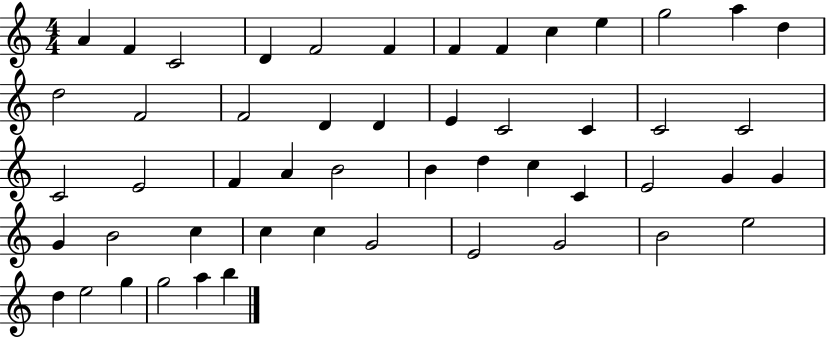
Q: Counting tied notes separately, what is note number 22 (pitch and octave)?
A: C4